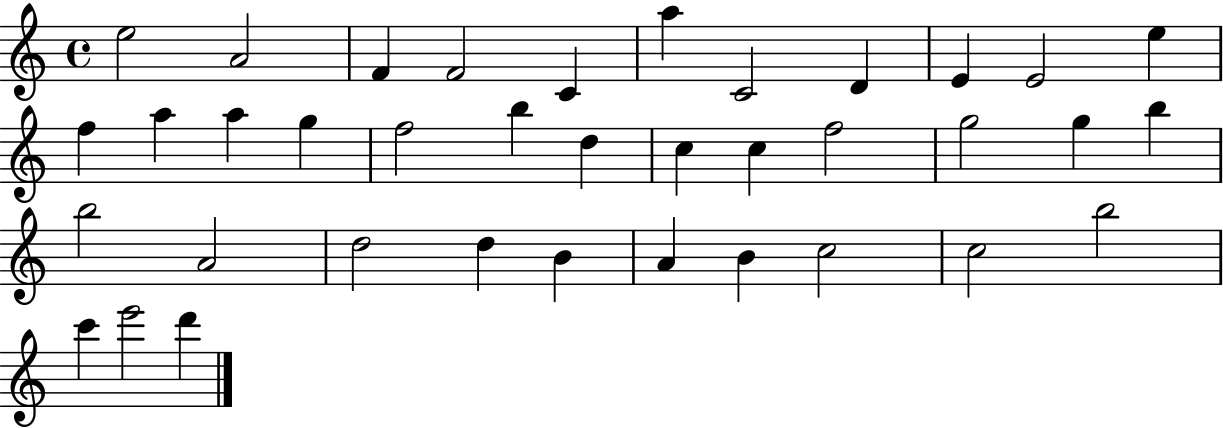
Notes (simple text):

E5/h A4/h F4/q F4/h C4/q A5/q C4/h D4/q E4/q E4/h E5/q F5/q A5/q A5/q G5/q F5/h B5/q D5/q C5/q C5/q F5/h G5/h G5/q B5/q B5/h A4/h D5/h D5/q B4/q A4/q B4/q C5/h C5/h B5/h C6/q E6/h D6/q